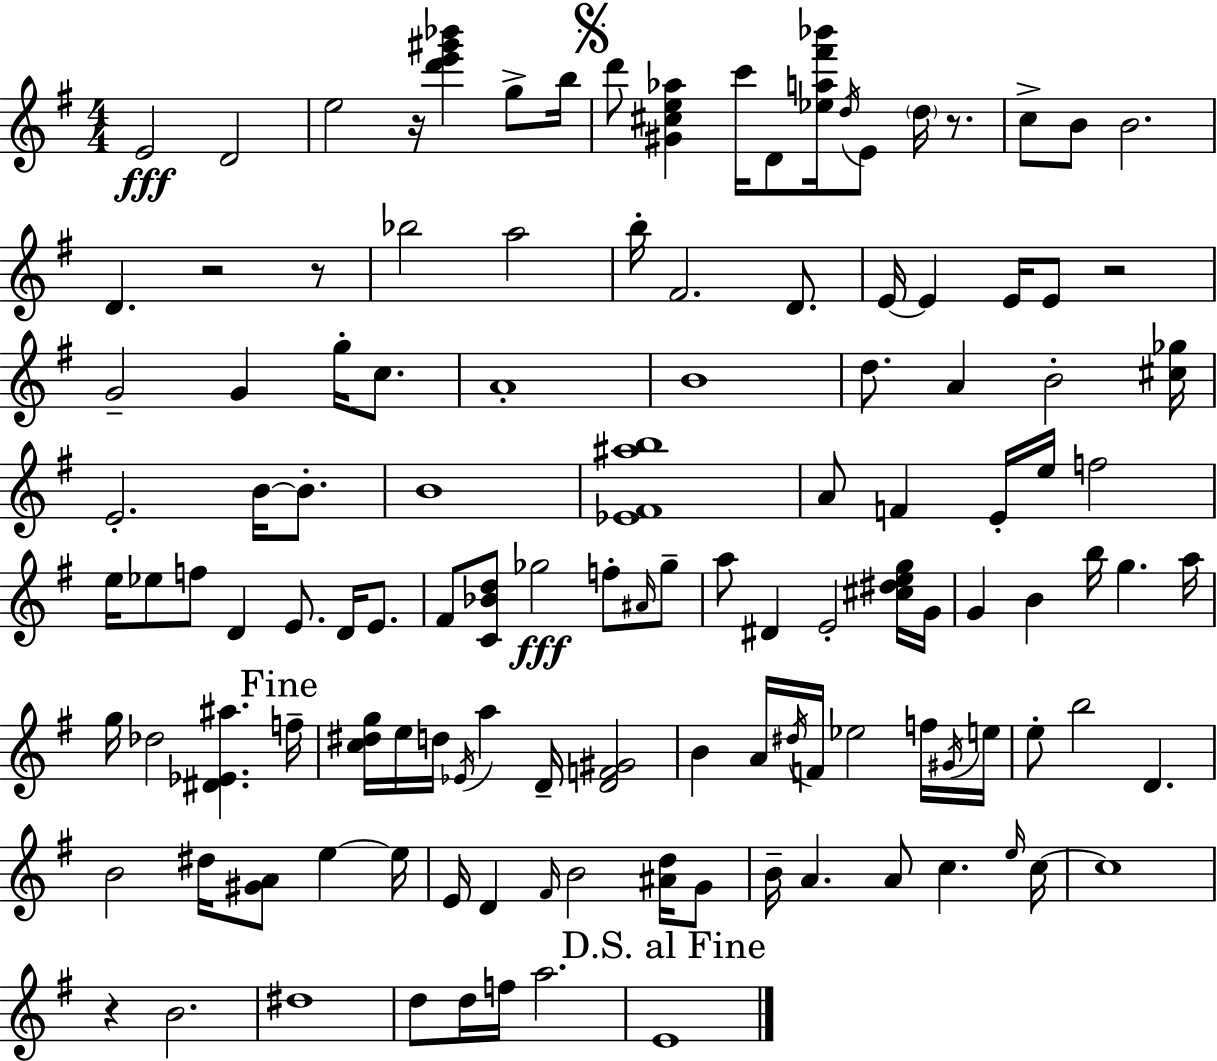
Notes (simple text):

E4/h D4/h E5/h R/s [D6,E6,G#6,Bb6]/q G5/e B5/s D6/e [G#4,C#5,E5,Ab5]/q C6/s D4/e [Eb5,A5,F#6,Bb6]/s {D5/s} E4/e D5/s R/e. C5/e B4/e B4/h. D4/q. R/h R/e Bb5/h A5/h B5/s F#4/h. D4/e. E4/s E4/q E4/s E4/e R/h G4/h G4/q G5/s C5/e. A4/w B4/w D5/e. A4/q B4/h [C#5,Gb5]/s E4/h. B4/s B4/e. B4/w [Eb4,F#4,A#5,B5]/w A4/e F4/q E4/s E5/s F5/h E5/s Eb5/e F5/e D4/q E4/e. D4/s E4/e. F#4/e [C4,Bb4,D5]/e Gb5/h F5/e {A#4/s} Gb5/e A5/e D#4/q E4/h [C#5,D#5,E5,G5]/s G4/s G4/q B4/q B5/s G5/q. A5/s G5/s Db5/h [D#4,Eb4,A#5]/q. F5/s [C5,D#5,G5]/s E5/s D5/s {Eb4/s} A5/q D4/s [D4,F4,G#4]/h B4/q A4/s {D#5/s} F4/s Eb5/h F5/s {G#4/s} E5/s E5/e B5/h D4/q. B4/h D#5/s [G#4,A4]/e E5/q E5/s E4/s D4/q {F#4/s} B4/h [A#4,D5]/s G4/e B4/s A4/q. A4/e C5/q. {E5/s} C5/s C5/w R/q B4/h. D#5/w D5/e D5/s F5/s A5/h. E4/w